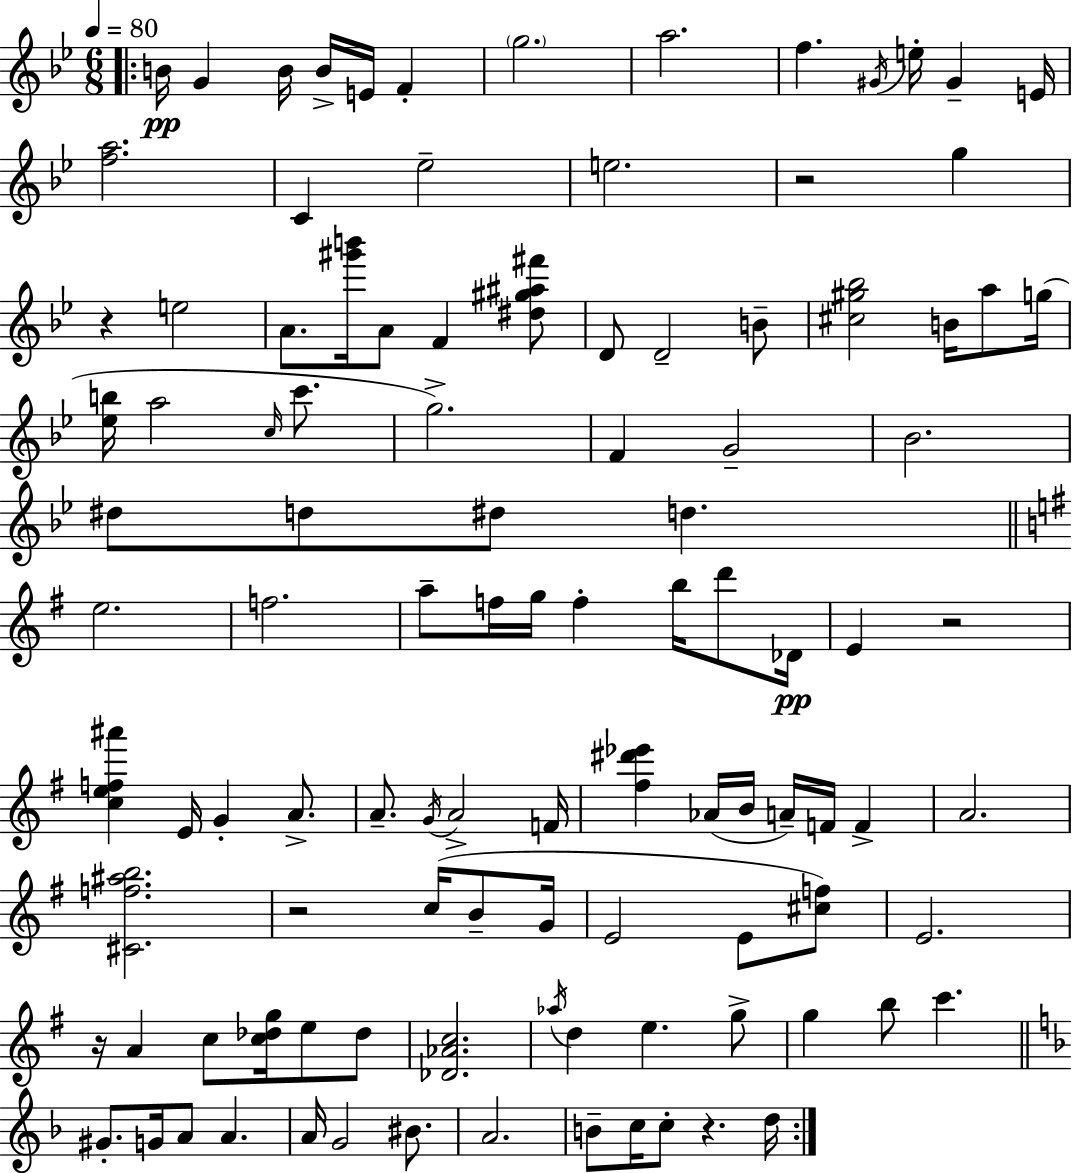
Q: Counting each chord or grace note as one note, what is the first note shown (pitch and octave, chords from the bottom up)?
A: B4